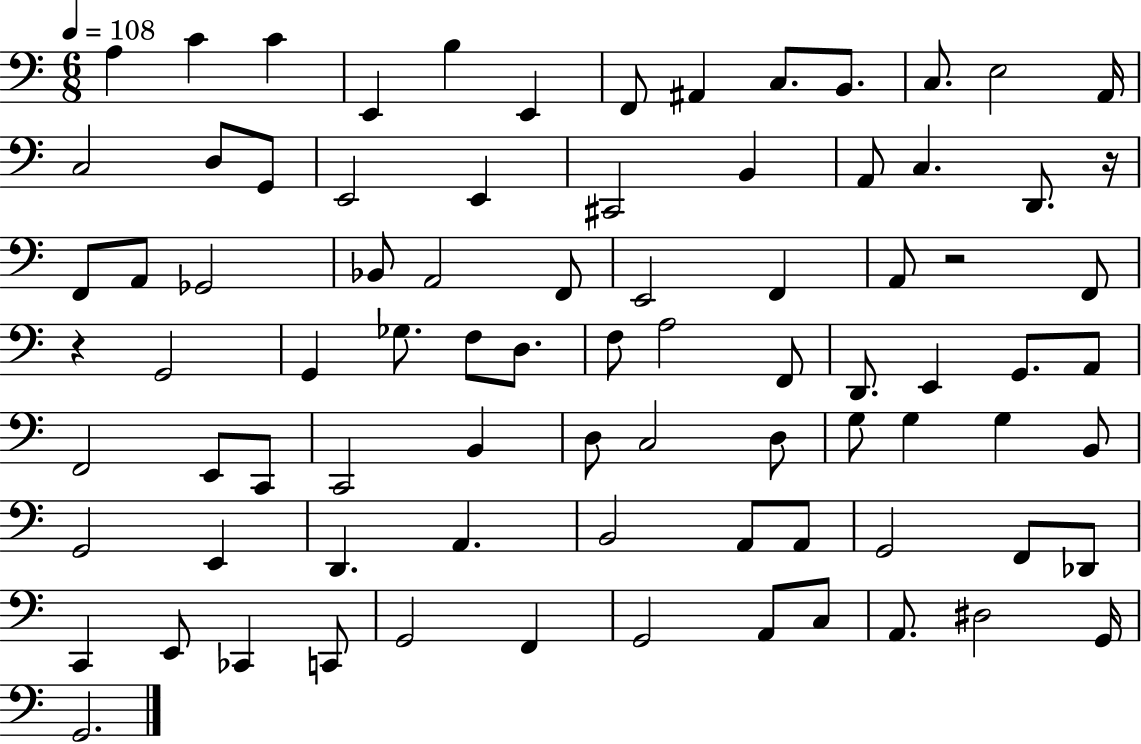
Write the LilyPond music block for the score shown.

{
  \clef bass
  \numericTimeSignature
  \time 6/8
  \key c \major
  \tempo 4 = 108
  a4 c'4 c'4 | e,4 b4 e,4 | f,8 ais,4 c8. b,8. | c8. e2 a,16 | \break c2 d8 g,8 | e,2 e,4 | cis,2 b,4 | a,8 c4. d,8. r16 | \break f,8 a,8 ges,2 | bes,8 a,2 f,8 | e,2 f,4 | a,8 r2 f,8 | \break r4 g,2 | g,4 ges8. f8 d8. | f8 a2 f,8 | d,8. e,4 g,8. a,8 | \break f,2 e,8 c,8 | c,2 b,4 | d8 c2 d8 | g8 g4 g4 b,8 | \break g,2 e,4 | d,4. a,4. | b,2 a,8 a,8 | g,2 f,8 des,8 | \break c,4 e,8 ces,4 c,8 | g,2 f,4 | g,2 a,8 c8 | a,8. dis2 g,16 | \break g,2. | \bar "|."
}